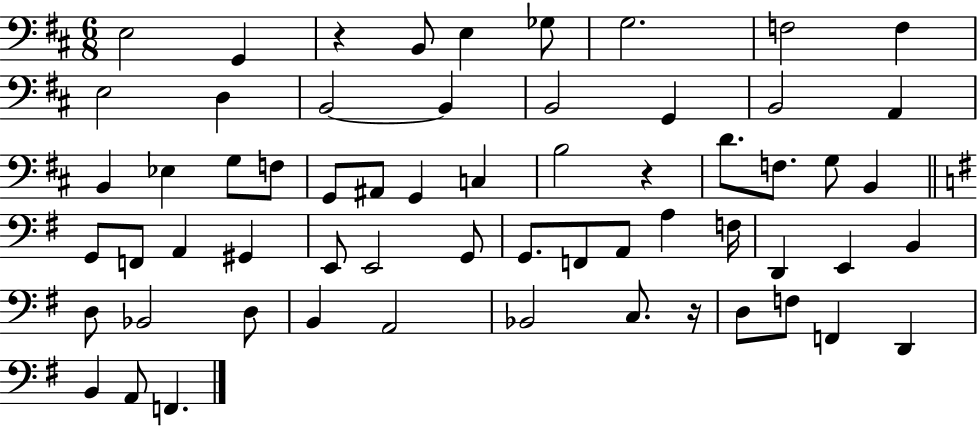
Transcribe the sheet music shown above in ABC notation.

X:1
T:
M:6/8
L:1/8
K:D clef=bass
E,4 G,,2 | z2 B,, E,2 _G, | G,6 | =F,4 =F,2 |
E,4 D,2 | B,,4- B,,2 | B,,4 G,,2 | B,,4 A,,2 |
B,,2 _E,2 G, =F, | G,, ^A,, G,,2 =C,2 | B,4 z2 | D3/2 =F,3/2 G, B,,2 ||
K:G clef=bass
G,, =F,, A,,2 ^G,,2 | E,, E,,4 G,, | G,,3/2 =F,, A,, A,2 =F,/2 | D,,2 E,,2 B,,2 |
D, _B,,4 D, | B,,2 A,,4 | _B,,4 C,3/2 z/2 | D, =F, =F,,2 D,,2 |
B,,2 A,, =F,,3 |]